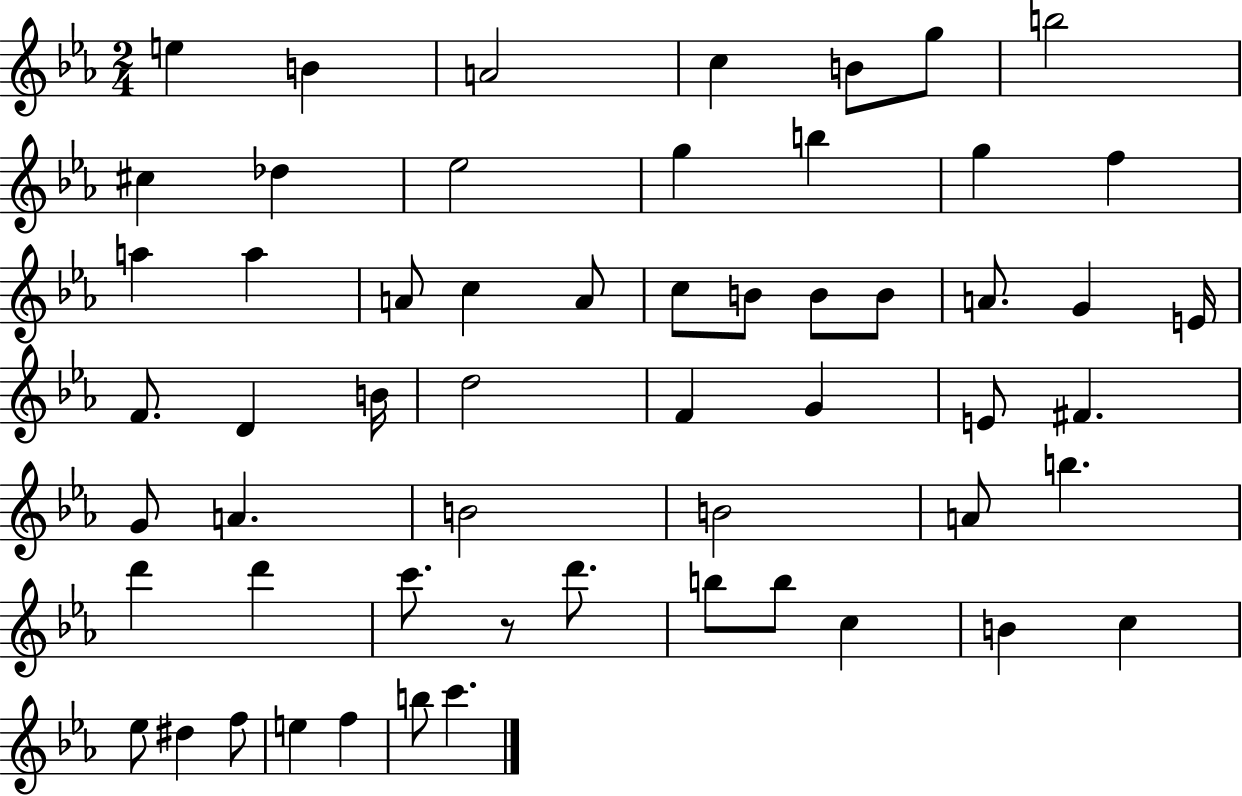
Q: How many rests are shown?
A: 1